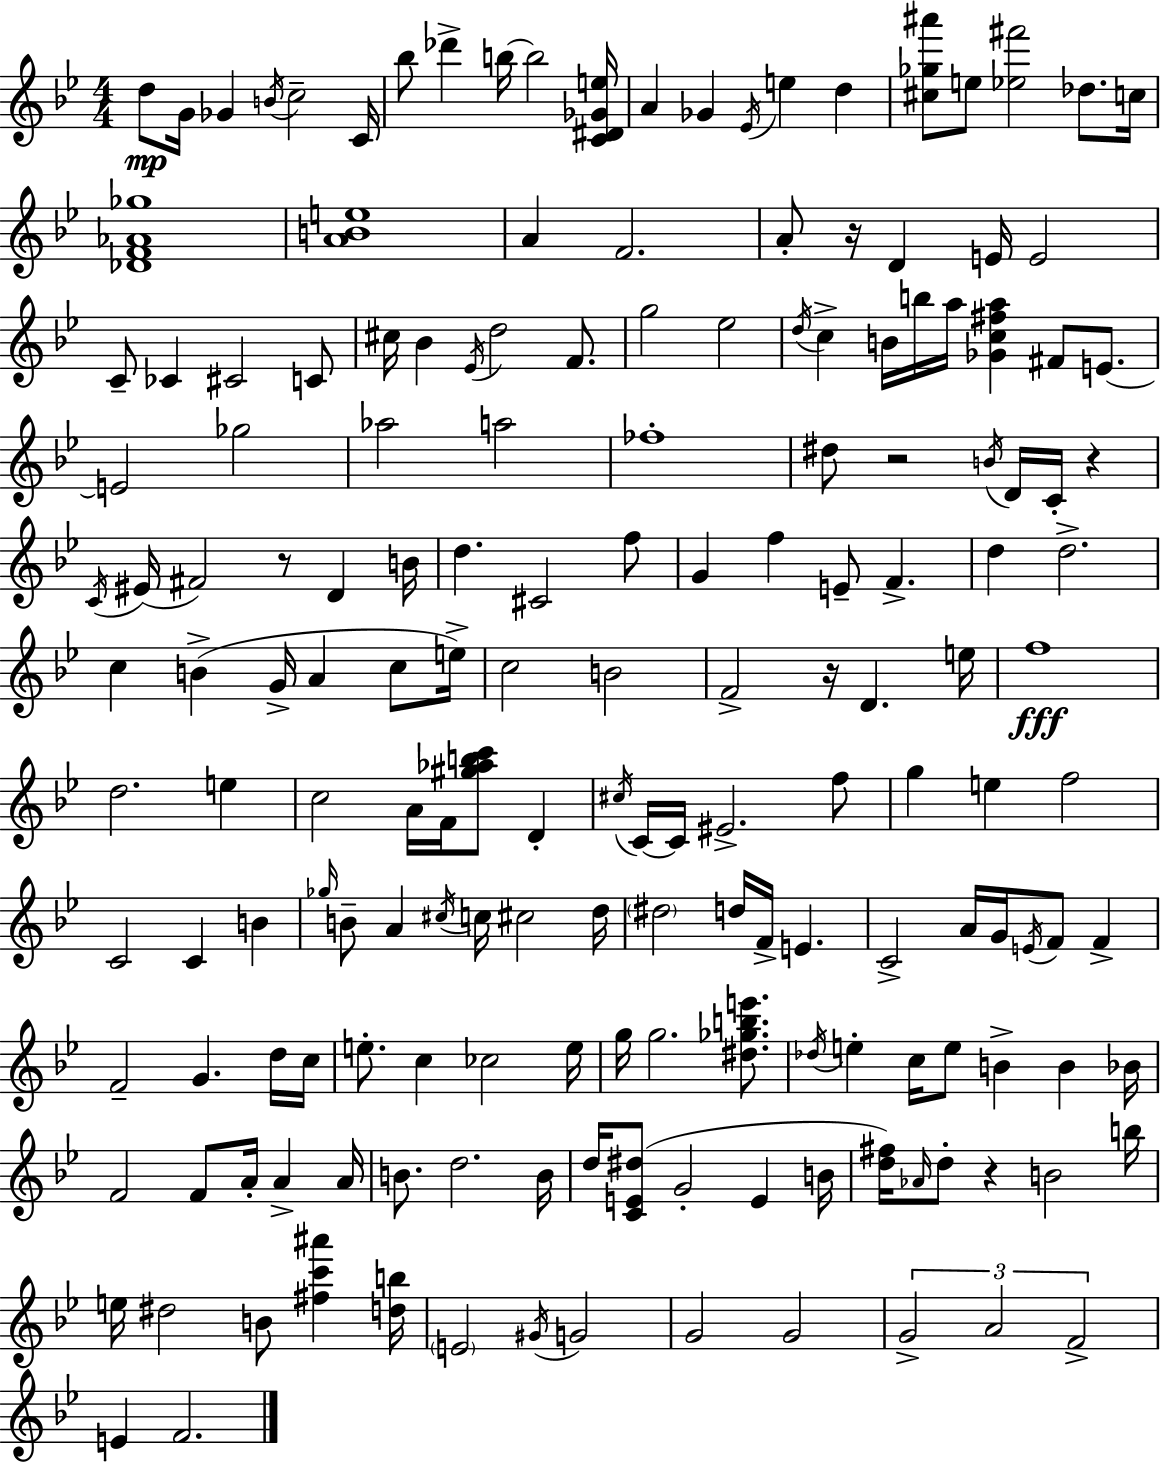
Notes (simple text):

D5/e G4/s Gb4/q {B4/s} C5/h C4/s Bb5/e Db6/q B5/s B5/h [C4,D#4,Gb4,E5]/s A4/q Gb4/q {Eb4/s} E5/q D5/q [C#5,Gb5,A#6]/e E5/e [Eb5,F#6]/h Db5/e. C5/s [Db4,F4,Ab4,Gb5]/w [A4,B4,E5]/w A4/q F4/h. A4/e R/s D4/q E4/s E4/h C4/e Cb4/q C#4/h C4/e C#5/s Bb4/q {Eb4/s} D5/h F4/e. G5/h Eb5/h {D5/s} C5/q B4/s B5/s A5/s [Gb4,C5,F#5,A5]/q F#4/e E4/e. E4/h Gb5/h Ab5/h A5/h Fb5/w D#5/e R/h {B4/s} D4/s C4/s R/q {C4/s} E#4/s F#4/h R/e D4/q B4/s D5/q. C#4/h F5/e G4/q F5/q E4/e F4/q. D5/q D5/h. C5/q B4/q G4/s A4/q C5/e E5/s C5/h B4/h F4/h R/s D4/q. E5/s F5/w D5/h. E5/q C5/h A4/s F4/s [G#5,Ab5,B5,C6]/e D4/q {C#5/s} C4/s C4/s E#4/h. F5/e G5/q E5/q F5/h C4/h C4/q B4/q {Gb5/s} B4/e A4/q {C#5/s} C5/s C#5/h D5/s D#5/h D5/s F4/s E4/q. C4/h A4/s G4/s {E4/s} F4/e F4/q F4/h G4/q. D5/s C5/s E5/e. C5/q Cb5/h E5/s G5/s G5/h. [D#5,Gb5,B5,E6]/e. {Db5/s} E5/q C5/s E5/e B4/q B4/q Bb4/s F4/h F4/e A4/s A4/q A4/s B4/e. D5/h. B4/s D5/s [C4,E4,D#5]/e G4/h E4/q B4/s [D5,F#5]/s {Ab4/s} D5/e R/q B4/h B5/s E5/s D#5/h B4/e [F#5,C6,A#6]/q [D5,B5]/s E4/h {G#4/s} G4/h G4/h G4/h 3(G4/h A4/h F4/h) E4/q F4/h.